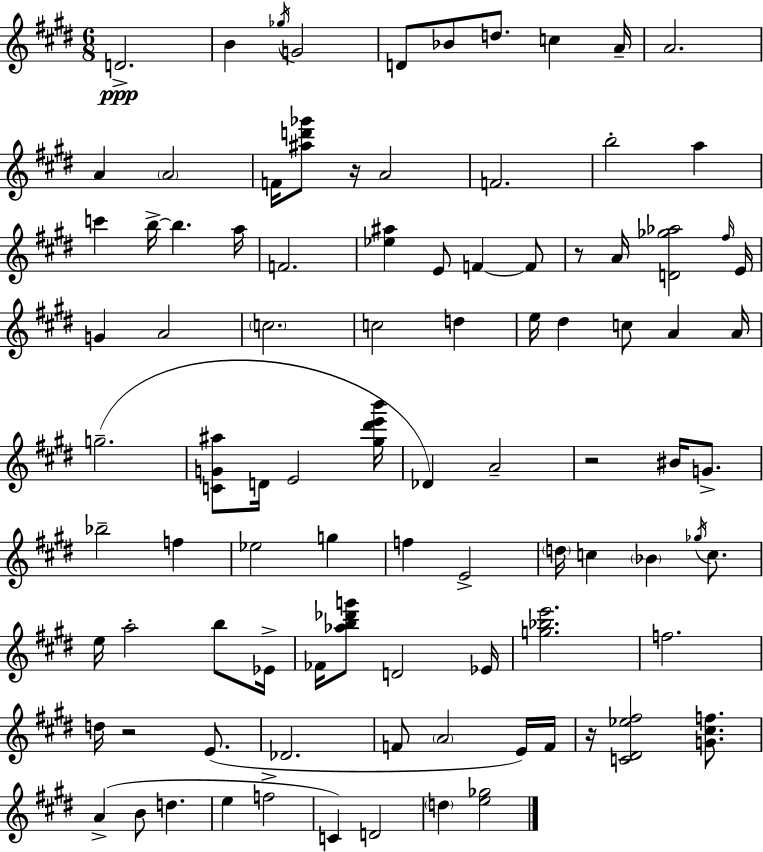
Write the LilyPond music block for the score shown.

{
  \clef treble
  \numericTimeSignature
  \time 6/8
  \key e \major
  d'2.->\ppp | b'4 \acciaccatura { ges''16 } g'2 | d'8 bes'8 d''8. c''4 a'16-- | a'2. | \break a'4 \parenthesize a'2 | f'16 <ais'' d''' ges'''>8 r16 a'2 | f'2. | b''2-. a''4 | \break c'''4 b''16->~ b''4. a''16 | f'2. | <ees'' ais''>4 e'8 f'4~ f'8 | r8 a'16 <d' ges'' aes''>2 \grace { fis''16 } e'16 | \break g'4 a'2 | \parenthesize c''2. | c''2 d''4 | e''16 dis''4 c''8 a'4 a'16 | \break g''2.--( | <c' g' ais''>8 d'16 e'2 <gis'' dis''' e''' b'''>16 | des'4) a'2-- | r2 bis'16 g'8.-> | \break bes''2-- f''4 | ees''2 g''4 | f''4 e'2-> | \parenthesize d''16 c''4 \parenthesize bes'4 \acciaccatura { ges''16 } c''8. | \break e''16 a''2-. b''8 ees'16-> | fes'16 <aes'' b'' des''' g'''>8 d'2 ees'16 | <g'' bes'' e'''>2. | f''2. | \break d''16 r2 e'8.( | des'2. | f'8 \parenthesize a'2 e'16) f'16 | r16 <c' dis' ees'' fis''>2 <g' cis'' f''>8. | \break a'4->( b'8 d''4. | e''4 f''2-> | c'4) d'2 | \parenthesize d''4 <e'' ges''>2 | \break \bar "|."
}